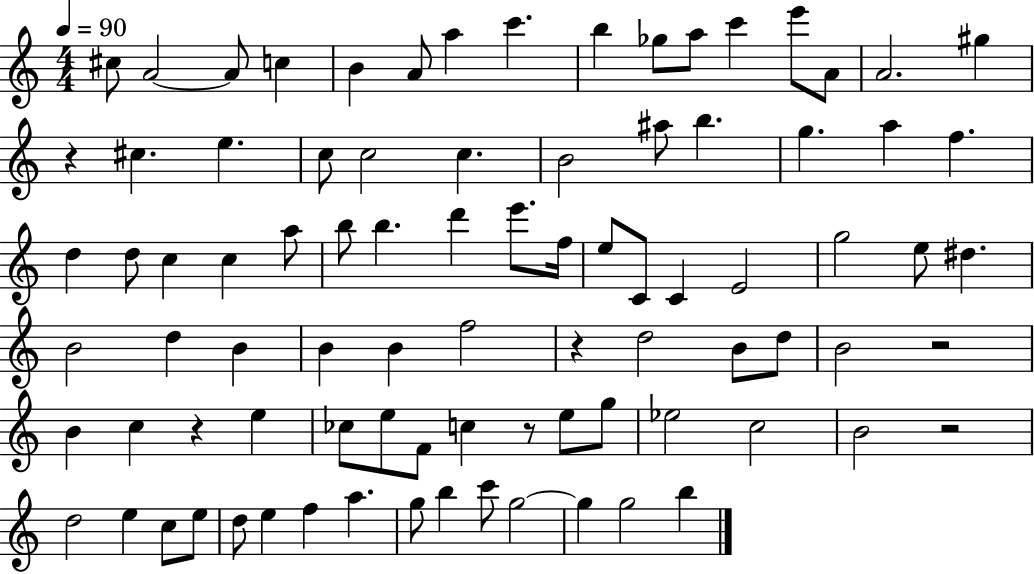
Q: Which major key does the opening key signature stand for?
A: C major